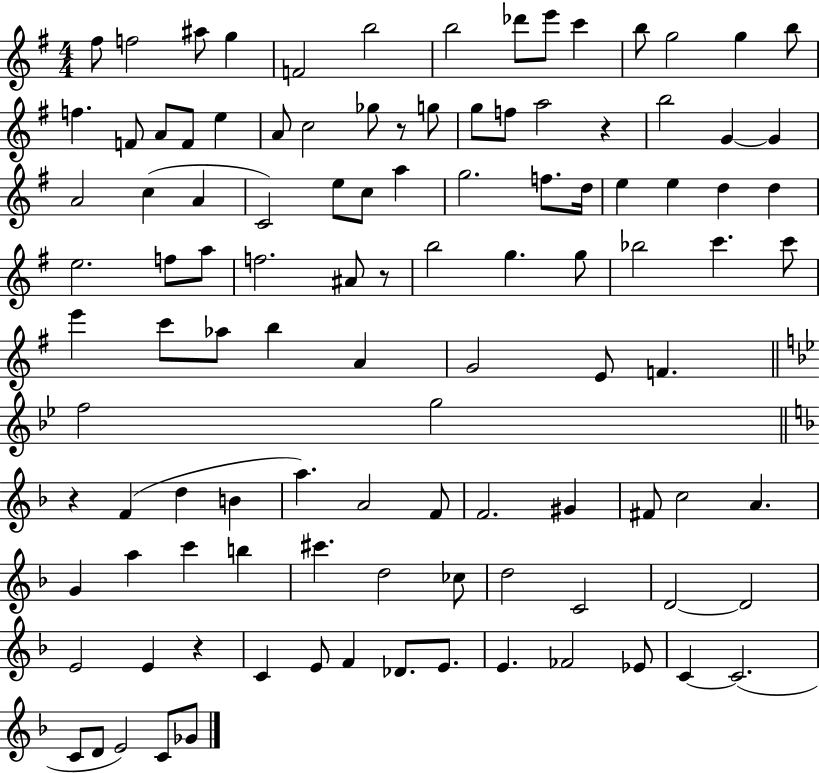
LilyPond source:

{
  \clef treble
  \numericTimeSignature
  \time 4/4
  \key g \major
  fis''8 f''2 ais''8 g''4 | f'2 b''2 | b''2 des'''8 e'''8 c'''4 | b''8 g''2 g''4 b''8 | \break f''4. f'8 a'8 f'8 e''4 | a'8 c''2 ges''8 r8 g''8 | g''8 f''8 a''2 r4 | b''2 g'4~ g'4 | \break a'2 c''4( a'4 | c'2) e''8 c''8 a''4 | g''2. f''8. d''16 | e''4 e''4 d''4 d''4 | \break e''2. f''8 a''8 | f''2. ais'8 r8 | b''2 g''4. g''8 | bes''2 c'''4. c'''8 | \break e'''4 c'''8 aes''8 b''4 a'4 | g'2 e'8 f'4. | \bar "||" \break \key g \minor f''2 g''2 | \bar "||" \break \key f \major r4 f'4( d''4 b'4 | a''4.) a'2 f'8 | f'2. gis'4 | fis'8 c''2 a'4. | \break g'4 a''4 c'''4 b''4 | cis'''4. d''2 ces''8 | d''2 c'2 | d'2~ d'2 | \break e'2 e'4 r4 | c'4 e'8 f'4 des'8. e'8. | e'4. fes'2 ees'8 | c'4~ c'2.( | \break c'8 d'8 e'2) c'8 ges'8 | \bar "|."
}